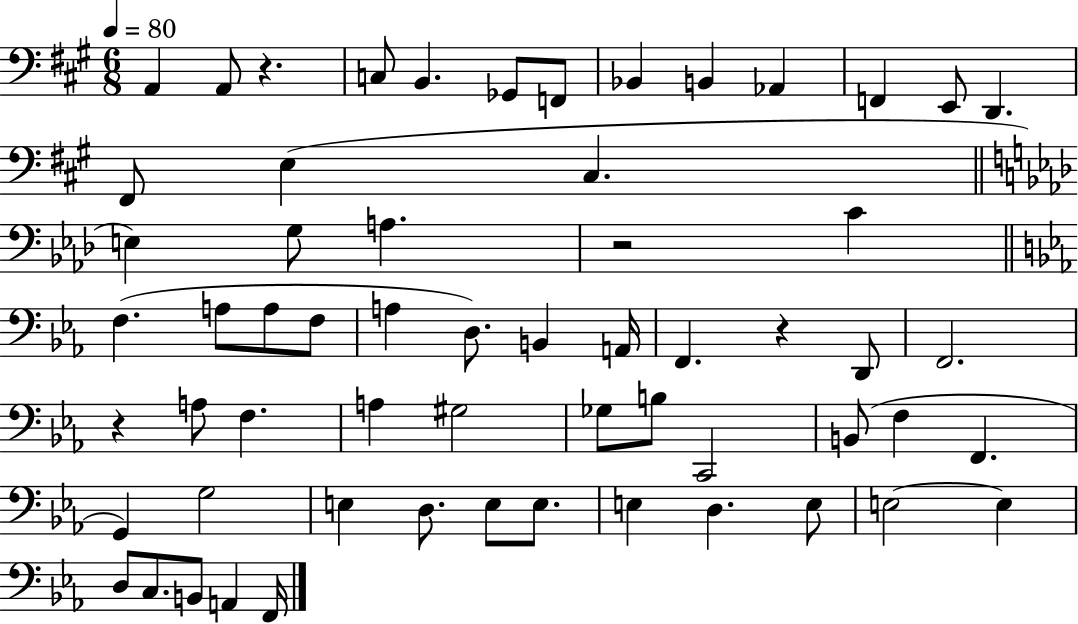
X:1
T:
M:6/8
L:1/8
Q:1/4=80
K:A clef=bass
A,,2 A,, z3 | =C, B,,3 _G,, =F,, | _B,,2 =B,,2 _A,,2 | =F,,2 E,, D,,3 |
F,, (E,2 C,3 ||
K:Ab clef=bass
=E,2) G, =A,3 | z4 C2 ||
K:Cm clef=bass
(F,3 =A, =A, F, | =A,2 D,3/2) =B,,2 =A,,/2 | F,,3 z2 D,, | F,,6 |
z2 =A, F,3 | =A,2 ^G,4 | _G, =B, C,,4 | (=B,, F,2 F,,3 |
G,,2) G,4 | =E,2 D,3/2 =E, =E,3/2 | =E,2 D,3 =E, | =E,4- =E,2 |
D, C,3/2 =B,, =A,,2 F,,/2 |]